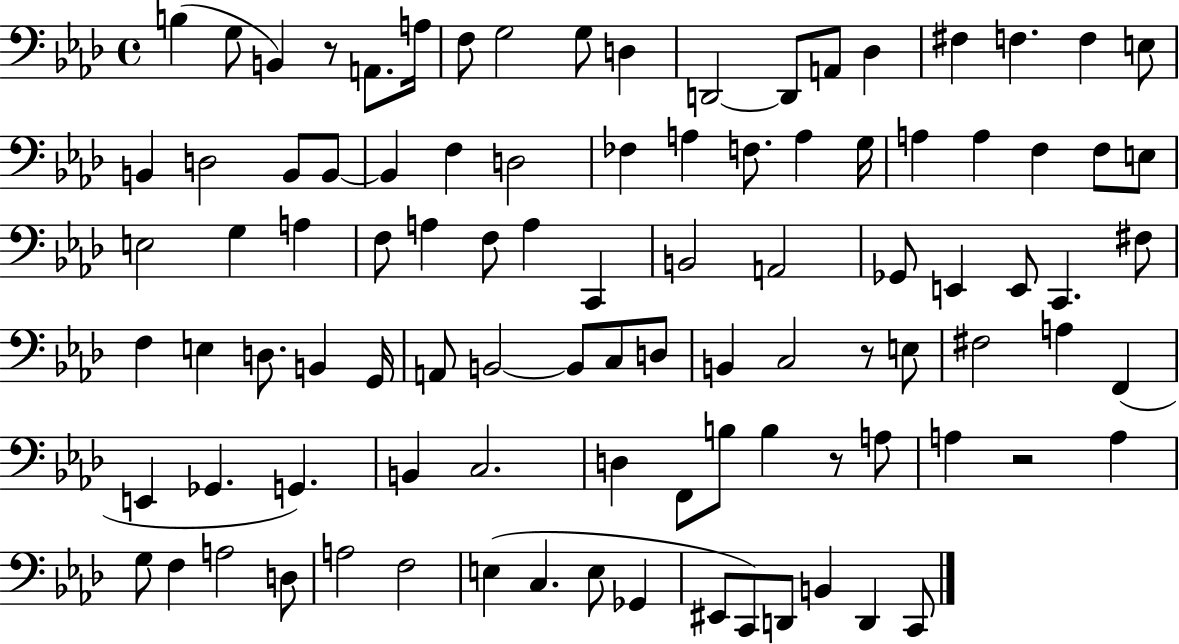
{
  \clef bass
  \time 4/4
  \defaultTimeSignature
  \key aes \major
  b4( g8 b,4) r8 a,8. a16 | f8 g2 g8 d4 | d,2~ d,8 a,8 des4 | fis4 f4. f4 e8 | \break b,4 d2 b,8 b,8~ | b,4 f4 d2 | fes4 a4 f8. a4 g16 | a4 a4 f4 f8 e8 | \break e2 g4 a4 | f8 a4 f8 a4 c,4 | b,2 a,2 | ges,8 e,4 e,8 c,4. fis8 | \break f4 e4 d8. b,4 g,16 | a,8 b,2~ b,8 c8 d8 | b,4 c2 r8 e8 | fis2 a4 f,4( | \break e,4 ges,4. g,4.) | b,4 c2. | d4 f,8 b8 b4 r8 a8 | a4 r2 a4 | \break g8 f4 a2 d8 | a2 f2 | e4( c4. e8 ges,4 | eis,8 c,8) d,8 b,4 d,4 c,8 | \break \bar "|."
}